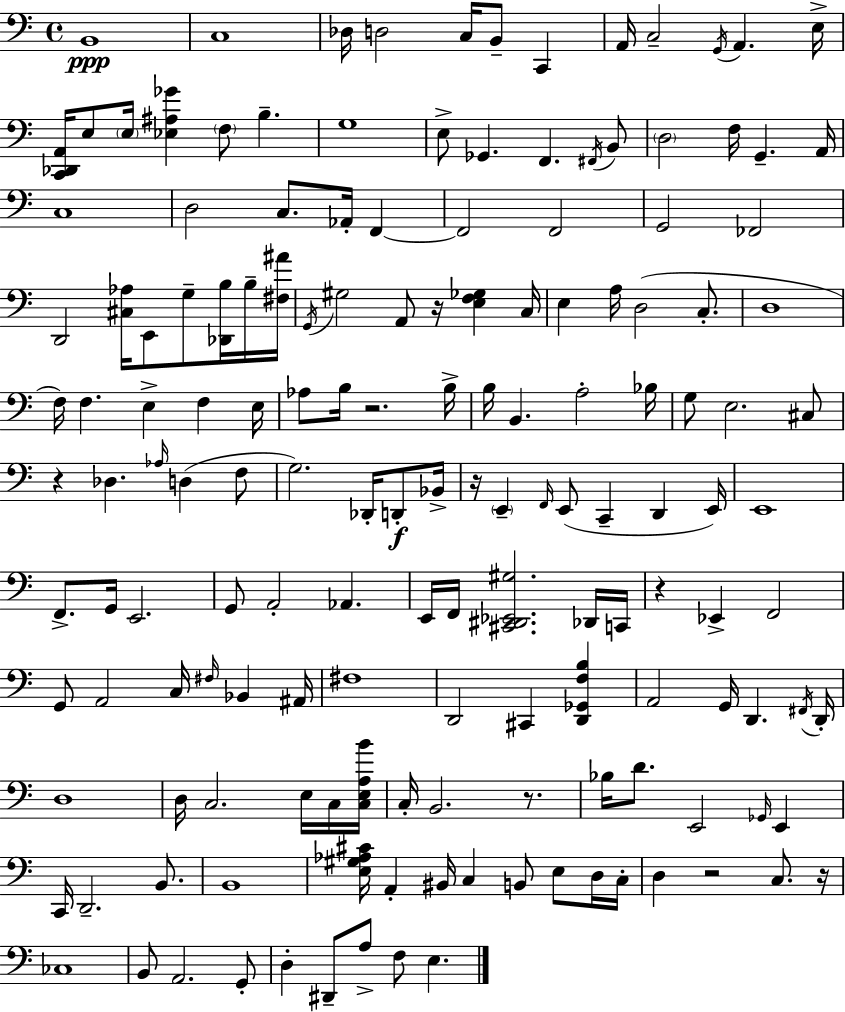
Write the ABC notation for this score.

X:1
T:
M:C
L:1/8
K:C clef=bass
!ppp!B,,8 | C,8 | _D,/2 =D,4 C,/2 !tenuto!B,, C,,2 | A,,/2 !tenuto!C,4 {/G,,/2} A,,3 !accent!E,/2 |
[C,,_D,,A,,]/2 E, E,/2 [_E,^A,_G]2 F, !tenuto!B,3 | G,8 | !accent!E, _G,,3 F,,3 {/^F,,/2} B,, | D,4 F,/2 !tenuto!G,,3 A,,/2 |
C,8 | D,4 C,3/2 ._A,,/2 F,,2- | F,,4 F,,4 | G,,4 _F,,4 |
D,,4 [^C,_A,]/2 E,, !tenuto!G, [_D,,B,]/2 !tenuto!B,/2 [^F,^A]/2 | {/G,,/2} ^G,4 A,, z/2 [E,F,_G,]2 C,/2 | E,2 A,/2 (D,4 .C,3/2 | D,8 |
F,/2) F,3 !accent!E,2 F,2 E,/2 | _A, B,/2 z6 !accent!B,/2 | B,/2 B,,3 .A,4 _B,/2 | G, E,6 ^C, |
z2 _D,3 {_A,/2} (=D,2 F, | G,6) ._D,,/2 !f!.=D,, !accent!_B,,/2 | z/2 !tenuto!E,,2 {F,,/2} (E,, !tenuto!C,,2 D,,2 E,,/2) | E,,8 |
!accent!F,,3/2 G,,/2 E,,6 | G,, .A,,4 _A,,3 | E,,/2 F,,/2 [^C,,^D,,_E,,^G,]6 _D,,/2 =C,,/2 | z2 !accent!_E,,2 F,,4 |
G,, A,,4 C,/2 {^F,/2} _B,,2 ^A,,/2 | ^F,8 | D,,4 ^C,,2 [D,,_G,,F,B,]2 | A,,4 G,,/2 D,,3 {/^F,,/2} .D,,/2 |
D,8 | D,/2 C,6 E,/2 C,/2 [C,E,A,B]/2 | .C,/2 B,,6 z3/2 | _B,/2 D3/2 E,,4 {_G,,/2} E,,2 |
C,,/2 !tenuto!D,,6 B,,3/2 | B,,8 | [E,^G,_A,^C]/2 .=A,,2 ^B,,/2 =C,2 =B,, E, D,/2 .=C,/2 | D,2 z4 C,3/2 z/2 |
_C,8 | B,, A,,6 .G,, | .D,2 !tenuto!^D,, !accent!A, F, E,3 |]